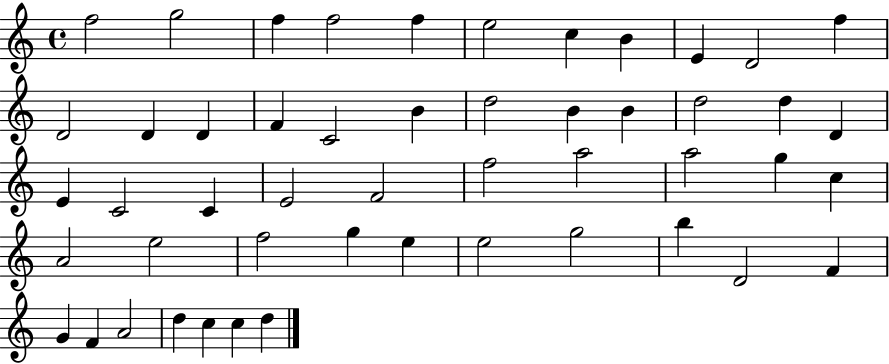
{
  \clef treble
  \time 4/4
  \defaultTimeSignature
  \key c \major
  f''2 g''2 | f''4 f''2 f''4 | e''2 c''4 b'4 | e'4 d'2 f''4 | \break d'2 d'4 d'4 | f'4 c'2 b'4 | d''2 b'4 b'4 | d''2 d''4 d'4 | \break e'4 c'2 c'4 | e'2 f'2 | f''2 a''2 | a''2 g''4 c''4 | \break a'2 e''2 | f''2 g''4 e''4 | e''2 g''2 | b''4 d'2 f'4 | \break g'4 f'4 a'2 | d''4 c''4 c''4 d''4 | \bar "|."
}